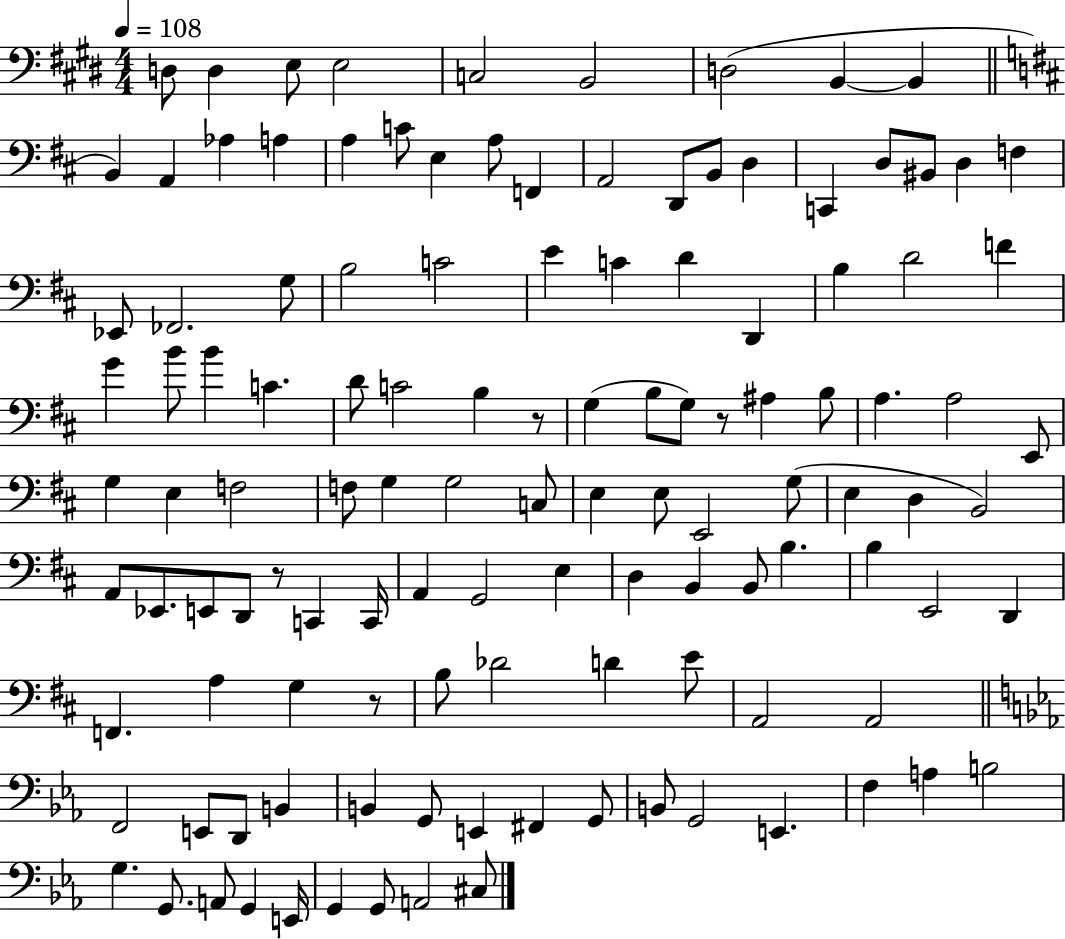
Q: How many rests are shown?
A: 4